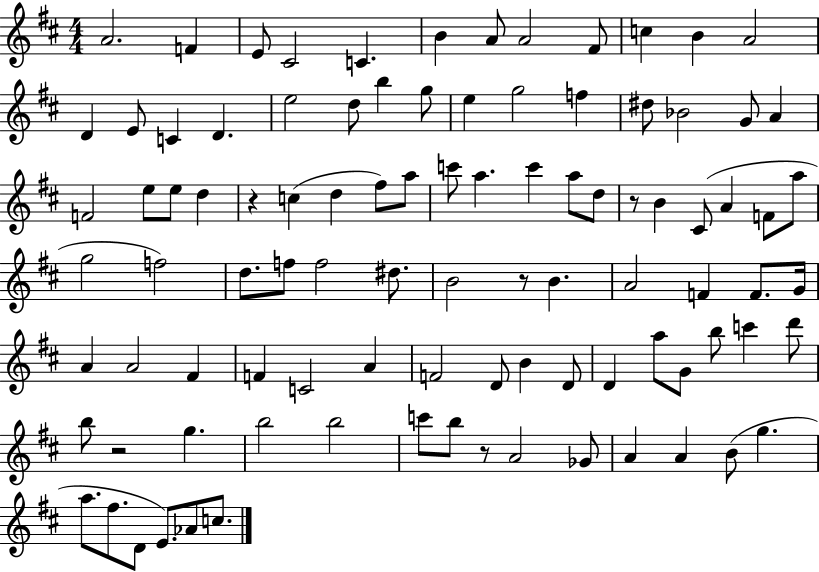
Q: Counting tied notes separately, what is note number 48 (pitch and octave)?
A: D5